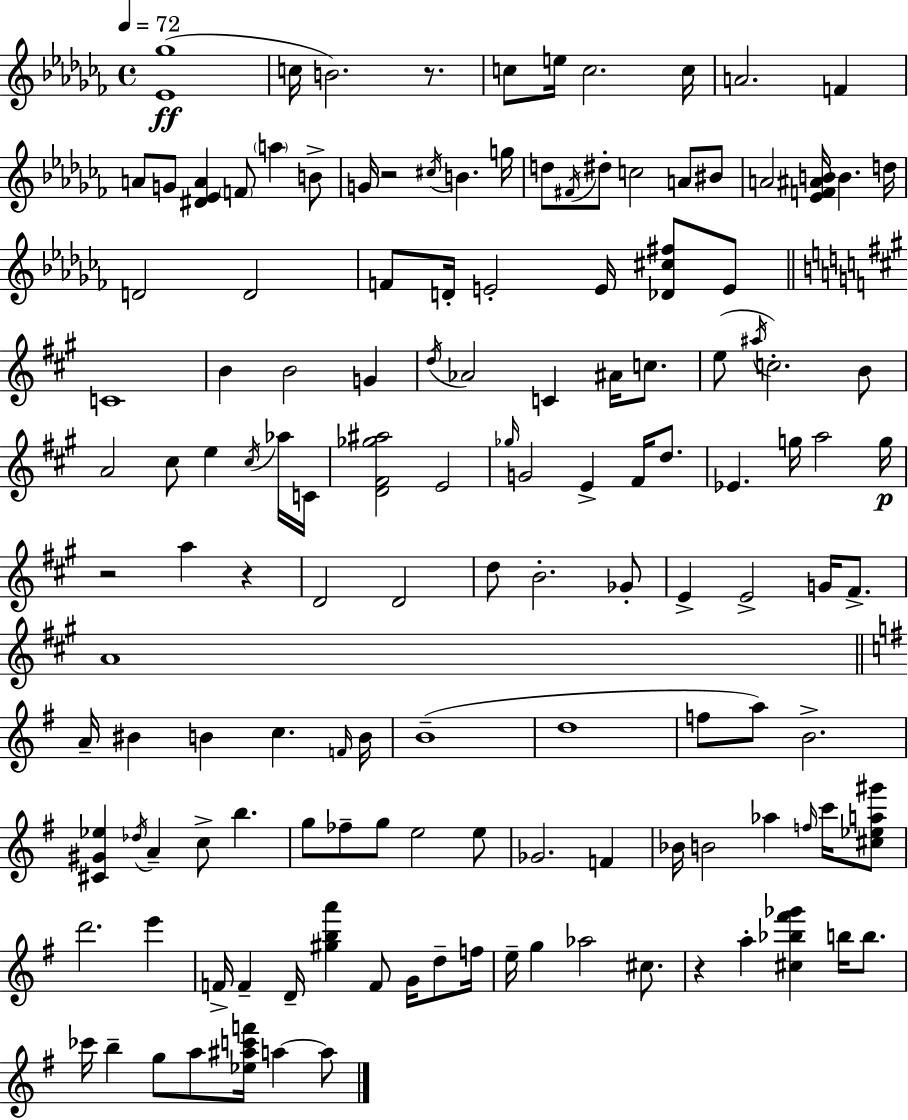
[Eb4,Gb5]/w C5/s B4/h. R/e. C5/e E5/s C5/h. C5/s A4/h. F4/q A4/e G4/e [D#4,Eb4,A4]/q F4/e A5/q B4/e G4/s R/h {C#5/s} B4/q. G5/s D5/e {F#4/s} D#5/e C5/h A4/e B#4/e A4/h [Eb4,F4,A#4,B4]/s B4/q. D5/s D4/h D4/h F4/e D4/s E4/h E4/s [Db4,C#5,F#5]/e E4/e C4/w B4/q B4/h G4/q {D5/s} Ab4/h C4/q A#4/s C5/e. E5/e {A#5/s} C5/h. B4/e A4/h C#5/e E5/q {C#5/s} Ab5/s C4/s [D4,F#4,Gb5,A#5]/h E4/h {Gb5/s} G4/h E4/q F#4/s D5/e. Eb4/q. G5/s A5/h G5/s R/h A5/q R/q D4/h D4/h D5/e B4/h. Gb4/e E4/q E4/h G4/s F#4/e. A4/w A4/s B#4/q B4/q C5/q. {F4/s} B4/s B4/w D5/w F5/e A5/e B4/h. [C#4,G#4,Eb5]/q {Db5/s} A4/q C5/e B5/q. G5/e Fb5/e G5/e E5/h E5/e Gb4/h. F4/q Bb4/s B4/h Ab5/q {F5/s} C6/s [C#5,Eb5,A5,G#6]/e D6/h. E6/q F4/s F4/q D4/s [G#5,B5,A6]/q F4/e G4/s D5/e F5/s E5/s G5/q Ab5/h C#5/e. R/q A5/q [C#5,Bb5,F#6,Gb6]/q B5/s B5/e. Cb6/s B5/q G5/e A5/e [Eb5,A#5,C6,F6]/s A5/q A5/e